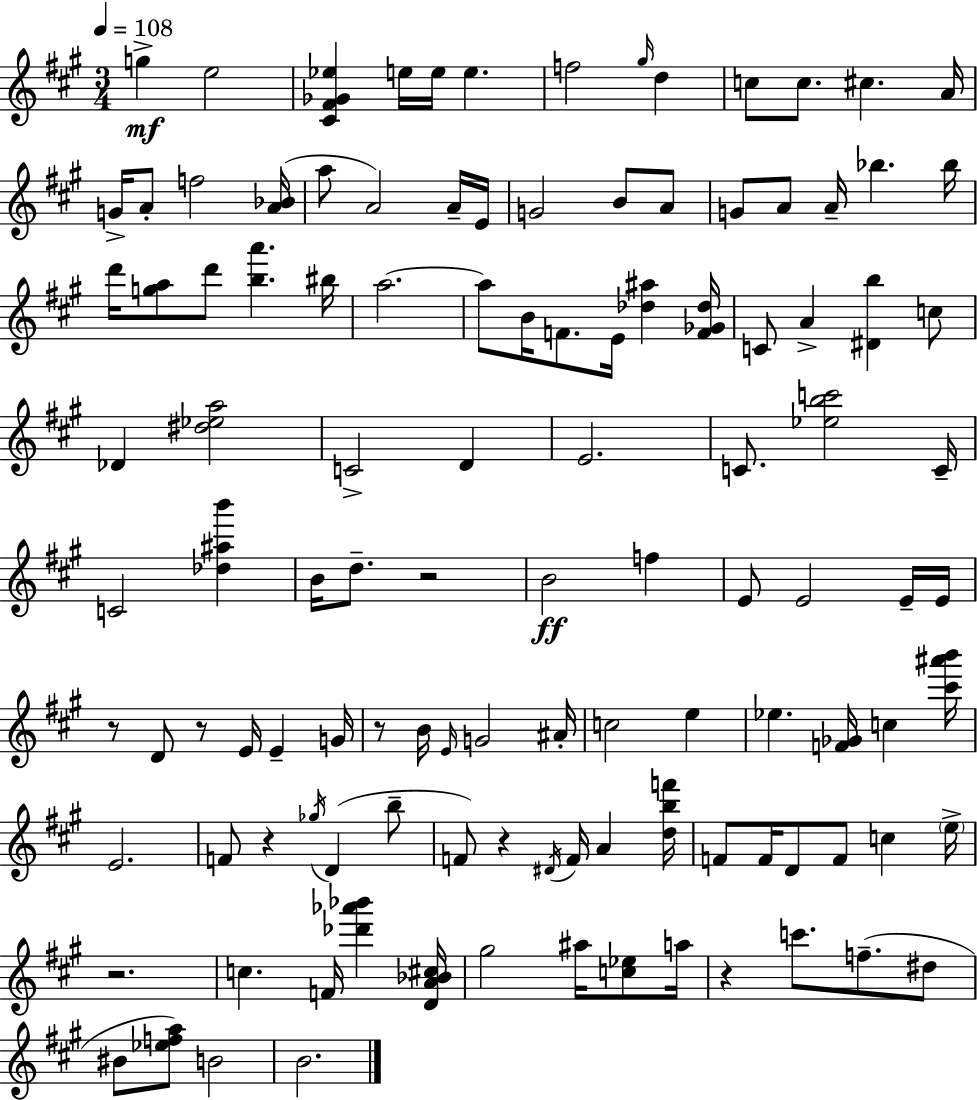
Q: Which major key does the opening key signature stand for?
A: A major